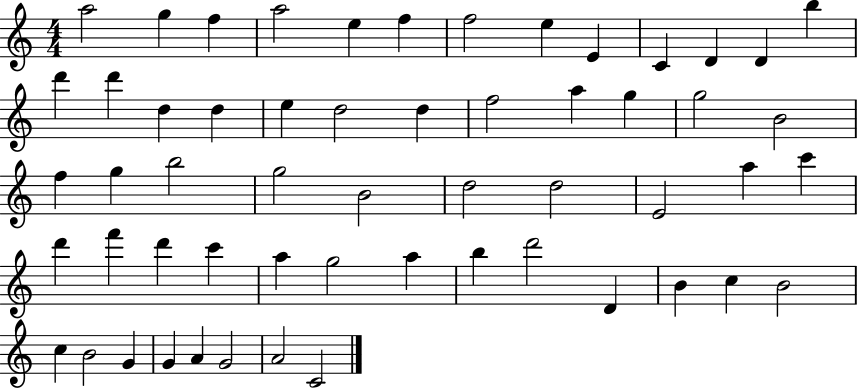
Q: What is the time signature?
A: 4/4